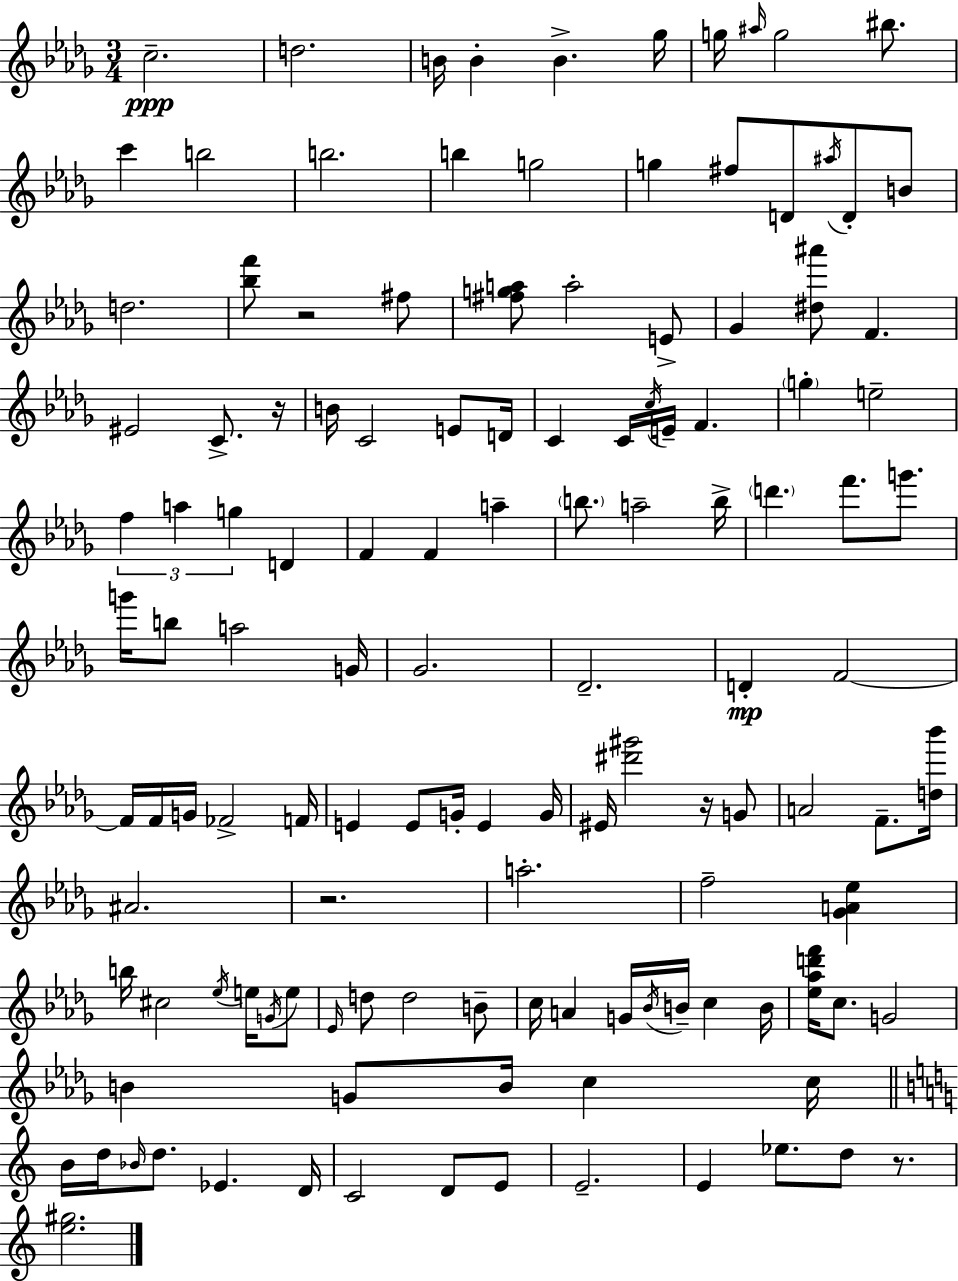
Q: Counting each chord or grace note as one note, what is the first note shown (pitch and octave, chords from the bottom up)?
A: C5